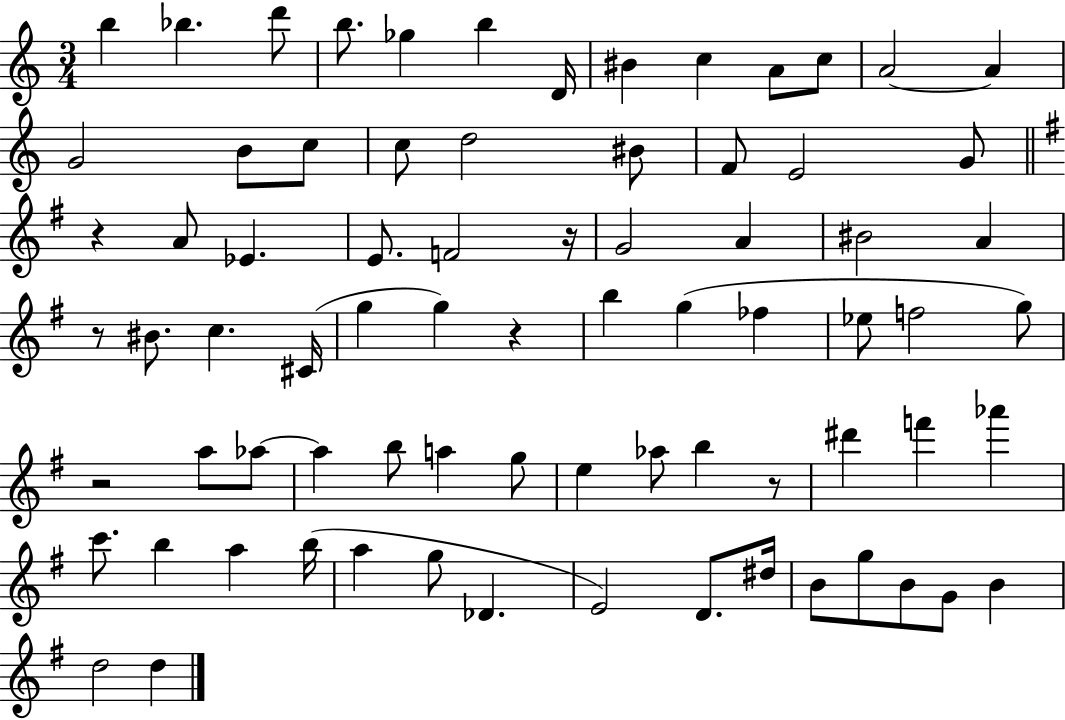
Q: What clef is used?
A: treble